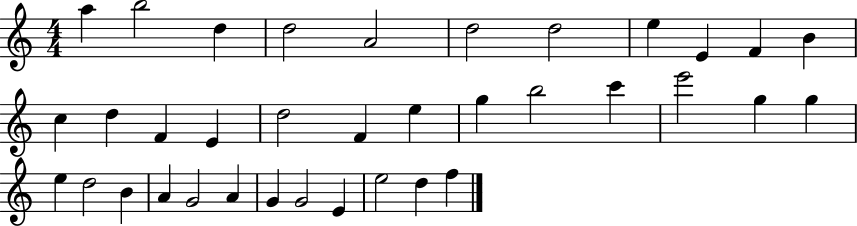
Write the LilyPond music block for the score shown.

{
  \clef treble
  \numericTimeSignature
  \time 4/4
  \key c \major
  a''4 b''2 d''4 | d''2 a'2 | d''2 d''2 | e''4 e'4 f'4 b'4 | \break c''4 d''4 f'4 e'4 | d''2 f'4 e''4 | g''4 b''2 c'''4 | e'''2 g''4 g''4 | \break e''4 d''2 b'4 | a'4 g'2 a'4 | g'4 g'2 e'4 | e''2 d''4 f''4 | \break \bar "|."
}